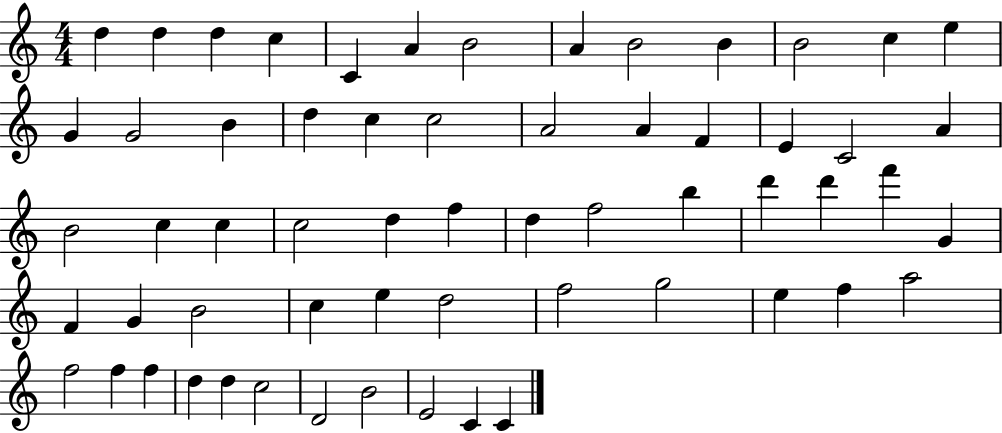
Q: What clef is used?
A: treble